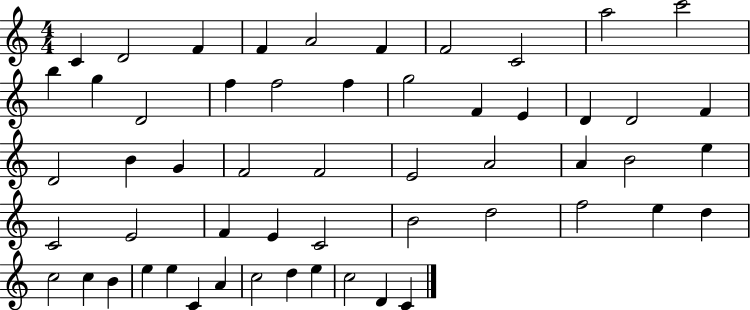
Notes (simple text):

C4/q D4/h F4/q F4/q A4/h F4/q F4/h C4/h A5/h C6/h B5/q G5/q D4/h F5/q F5/h F5/q G5/h F4/q E4/q D4/q D4/h F4/q D4/h B4/q G4/q F4/h F4/h E4/h A4/h A4/q B4/h E5/q C4/h E4/h F4/q E4/q C4/h B4/h D5/h F5/h E5/q D5/q C5/h C5/q B4/q E5/q E5/q C4/q A4/q C5/h D5/q E5/q C5/h D4/q C4/q